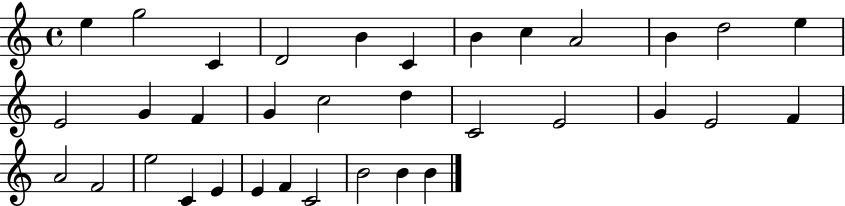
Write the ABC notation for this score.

X:1
T:
M:C
L:1/8
K:C
e2 g4 C2 | D4 B2 C2 | B2 c2 A4 | B2 d4 e2 |
E4 G2 F2 | G2 c4 d2 | C4 E4 | G2 E4 F2 |
A4 F4 | e4 C2 E2 | E2 F2 C4 | B4 B2 B2 |]